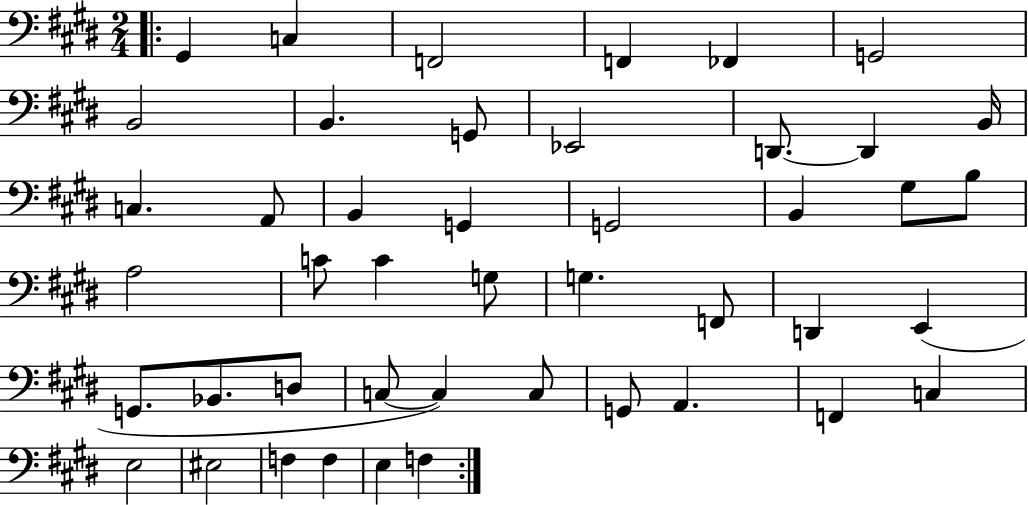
{
  \clef bass
  \numericTimeSignature
  \time 2/4
  \key e \major
  \repeat volta 2 { \bar ".|:" gis,4 c4 | f,2 | f,4 fes,4 | g,2 | \break b,2 | b,4. g,8 | ees,2 | d,8.~ d,4 b,16 | \break c4. a,8 | b,4 g,4 | g,2 | b,4 gis8 b8 | \break a2 | c'8 c'4 g8 | g4. f,8 | d,4 e,4( | \break g,8. bes,8. d8 | c8~ c4) c8 | g,8 a,4. | f,4 c4 | \break e2 | eis2 | f4 f4 | e4 f4 | \break }
}